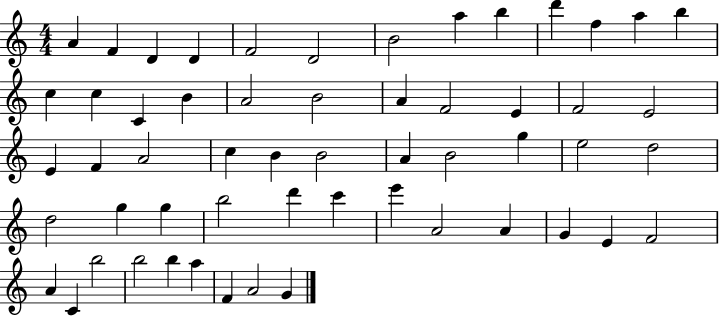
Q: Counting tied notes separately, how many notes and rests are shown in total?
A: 56